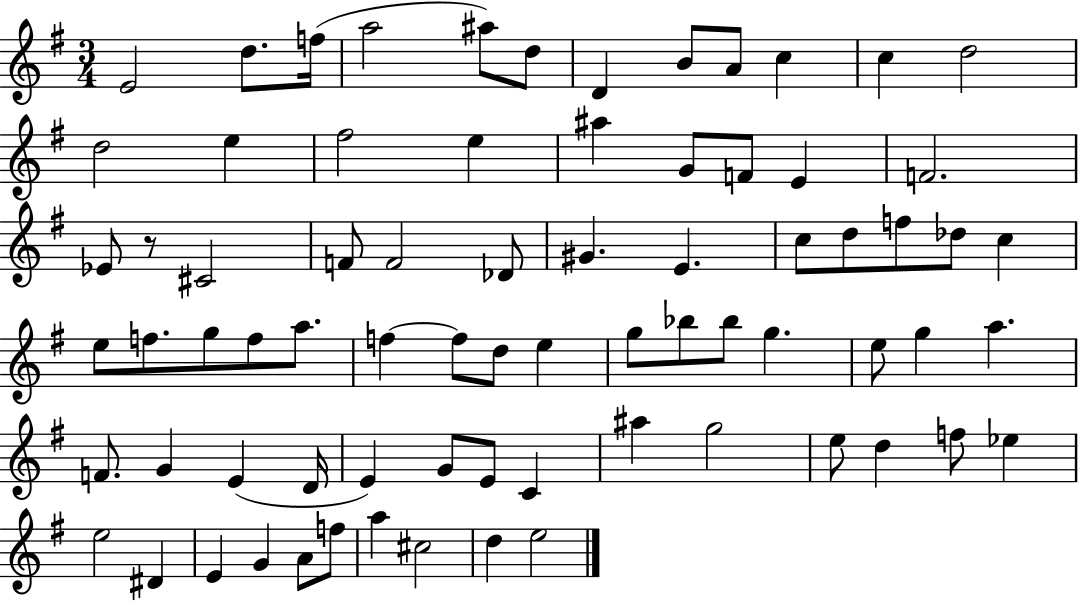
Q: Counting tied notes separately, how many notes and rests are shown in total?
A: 74